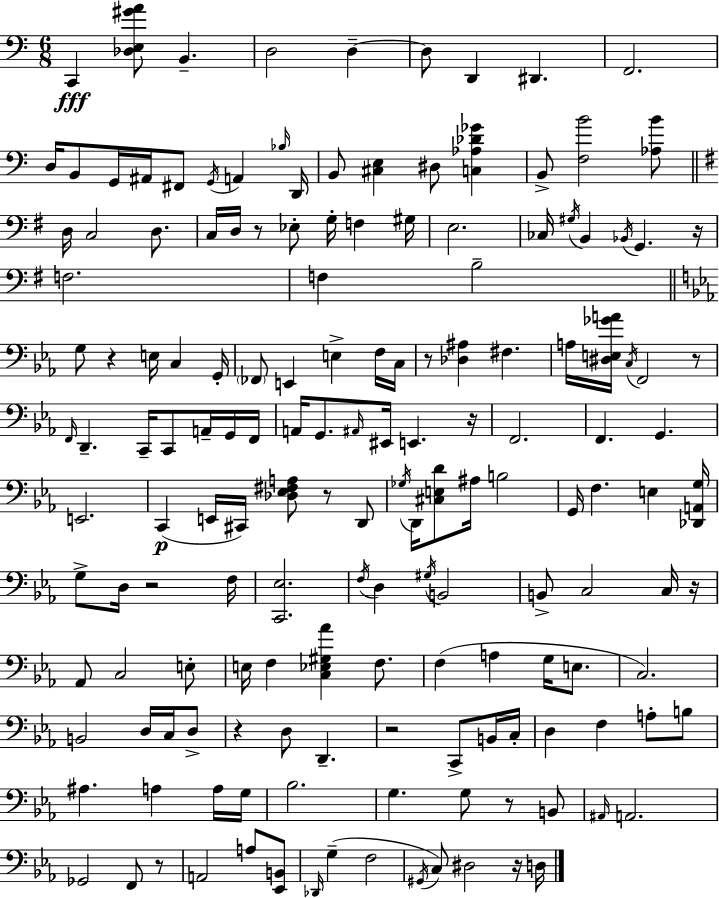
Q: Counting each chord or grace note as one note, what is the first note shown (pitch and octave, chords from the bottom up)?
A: C2